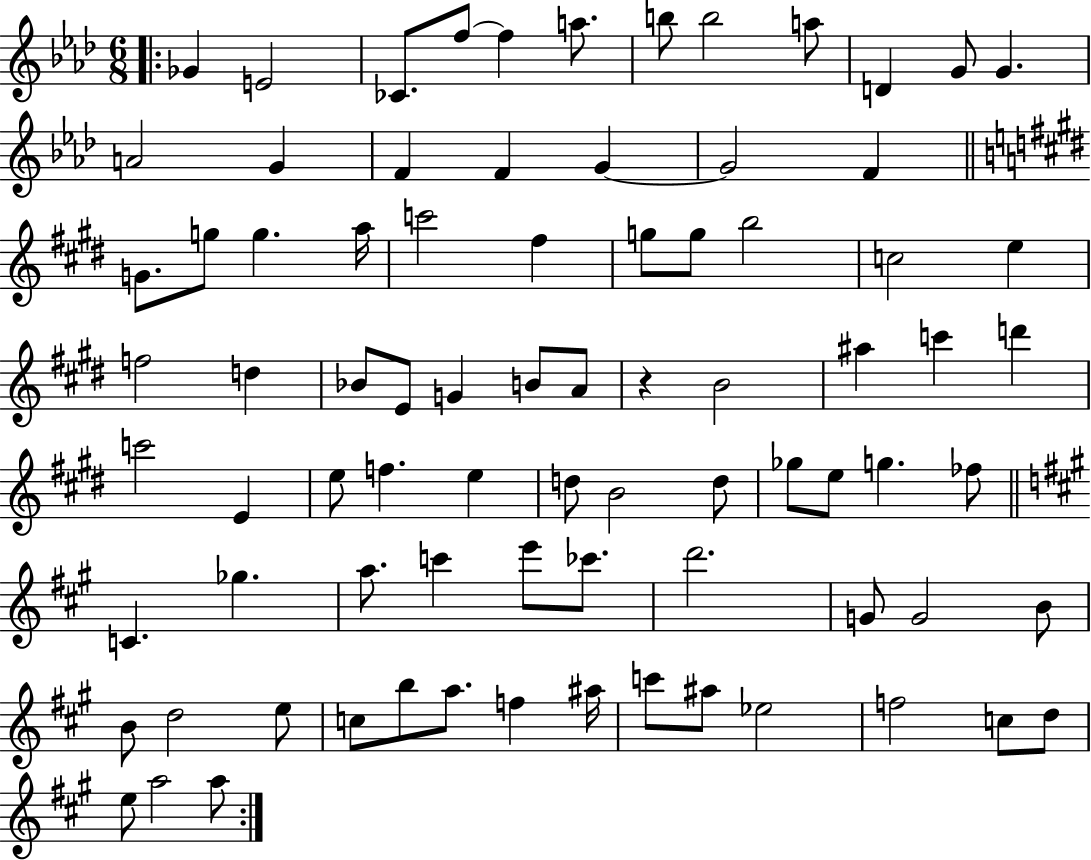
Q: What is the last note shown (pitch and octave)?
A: A5